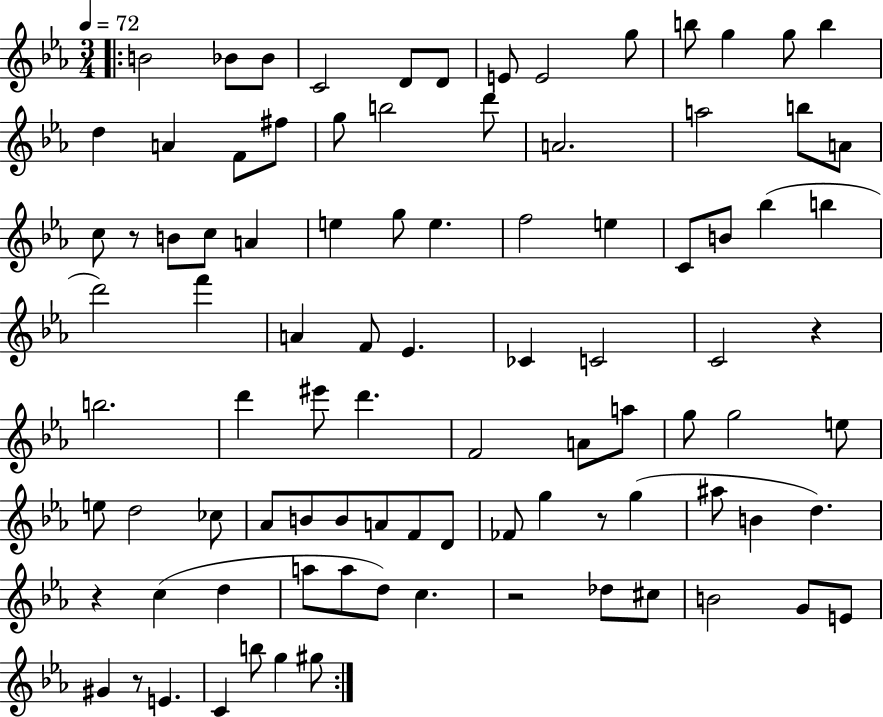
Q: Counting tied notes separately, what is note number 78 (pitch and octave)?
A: C#5